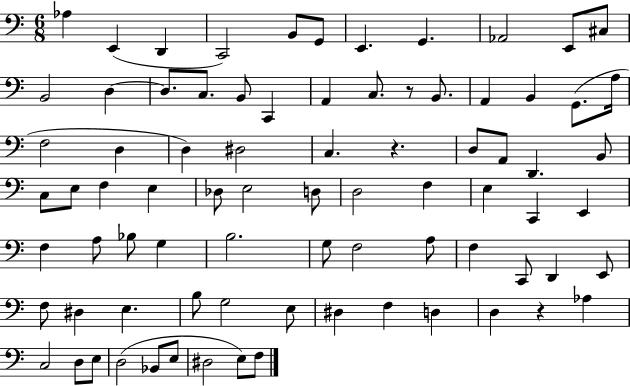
X:1
T:
M:6/8
L:1/8
K:C clef=bass
_A,2 (E,,2 D,,2 | C,,4) B,, G,, | E,,3 G,,3 | _A,,4 E,, ^C, |
B,,4 D,2- | D,3/2 C,3/2 B,, C,,2 | A,,2 C,3/2 z B,,3/2 | A,,2 B,,2 (G,,3/2 A,/2 |
F,4 D,2 | D,2) ^D,4 | C,3 z3 | D, A,, D,,3 B,, |
C, E, F,2 E,2 | _D, E,4 =D, | D,4 F,2 | E,2 C,,2 E,,2 |
F,2 A, _B, G,2 | B,6 | G, F,4 A, | F,2 C,, D,,2 E,, |
F, ^D,2 E,3 | B, G,4 E, | ^D,2 F,2 =D,2 | D,2 z2 _A,2 |
C,4 D, E, | (D,4 _B,, E, | ^D,4 E,) F, |]